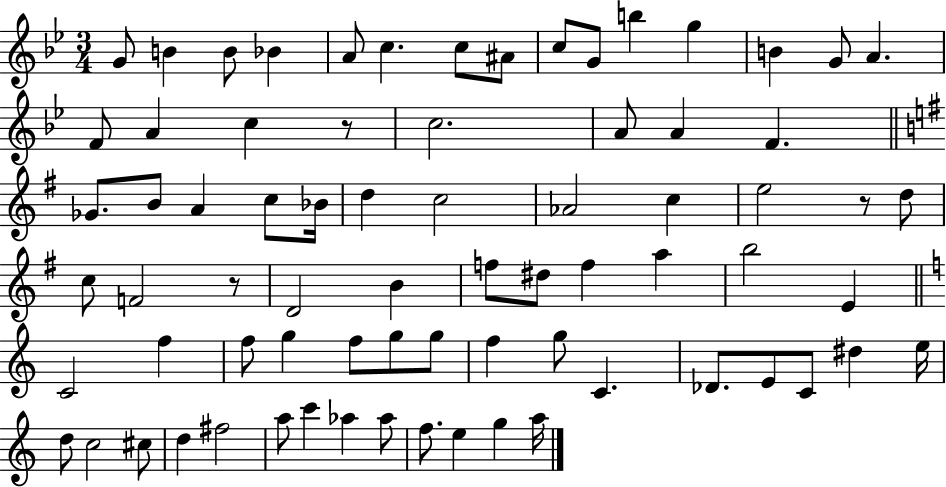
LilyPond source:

{
  \clef treble
  \numericTimeSignature
  \time 3/4
  \key bes \major
  g'8 b'4 b'8 bes'4 | a'8 c''4. c''8 ais'8 | c''8 g'8 b''4 g''4 | b'4 g'8 a'4. | \break f'8 a'4 c''4 r8 | c''2. | a'8 a'4 f'4. | \bar "||" \break \key e \minor ges'8. b'8 a'4 c''8 bes'16 | d''4 c''2 | aes'2 c''4 | e''2 r8 d''8 | \break c''8 f'2 r8 | d'2 b'4 | f''8 dis''8 f''4 a''4 | b''2 e'4 | \break \bar "||" \break \key c \major c'2 f''4 | f''8 g''4 f''8 g''8 g''8 | f''4 g''8 c'4. | des'8. e'8 c'8 dis''4 e''16 | \break d''8 c''2 cis''8 | d''4 fis''2 | a''8 c'''4 aes''4 aes''8 | f''8. e''4 g''4 a''16 | \break \bar "|."
}